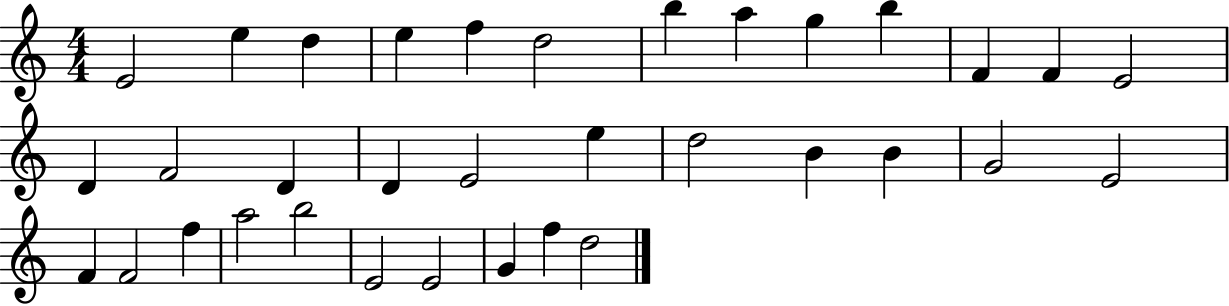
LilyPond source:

{
  \clef treble
  \numericTimeSignature
  \time 4/4
  \key c \major
  e'2 e''4 d''4 | e''4 f''4 d''2 | b''4 a''4 g''4 b''4 | f'4 f'4 e'2 | \break d'4 f'2 d'4 | d'4 e'2 e''4 | d''2 b'4 b'4 | g'2 e'2 | \break f'4 f'2 f''4 | a''2 b''2 | e'2 e'2 | g'4 f''4 d''2 | \break \bar "|."
}